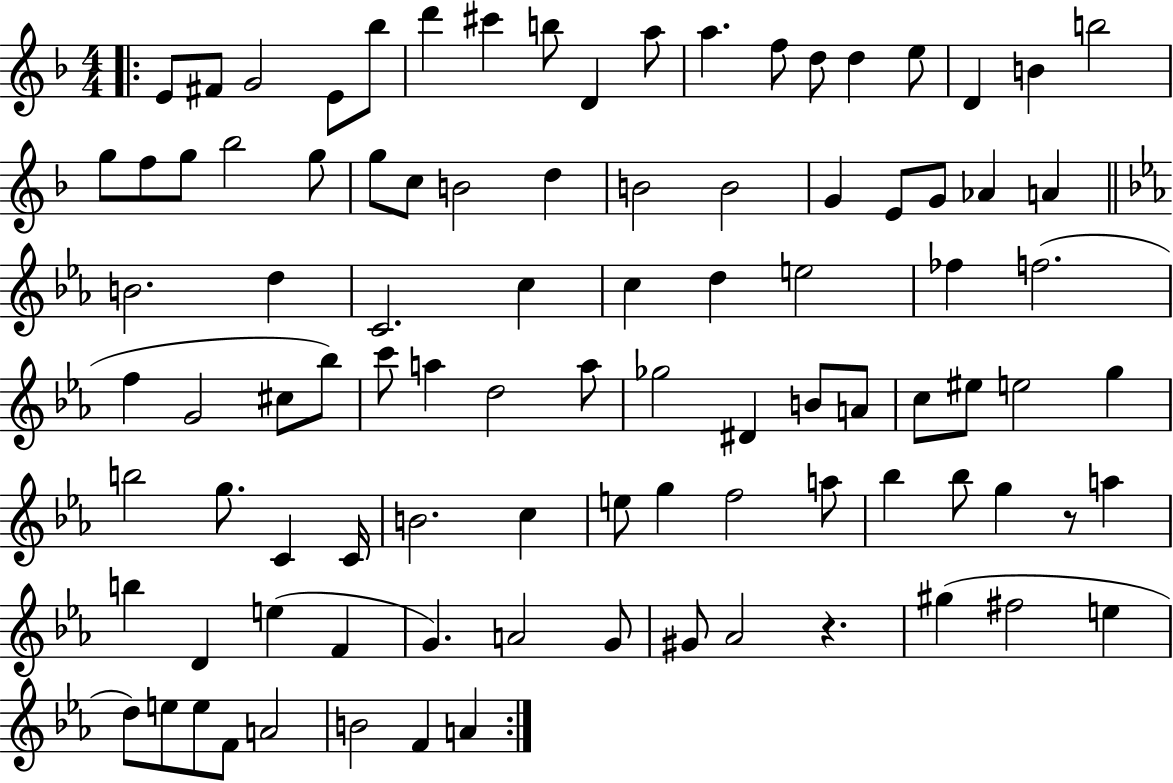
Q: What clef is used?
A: treble